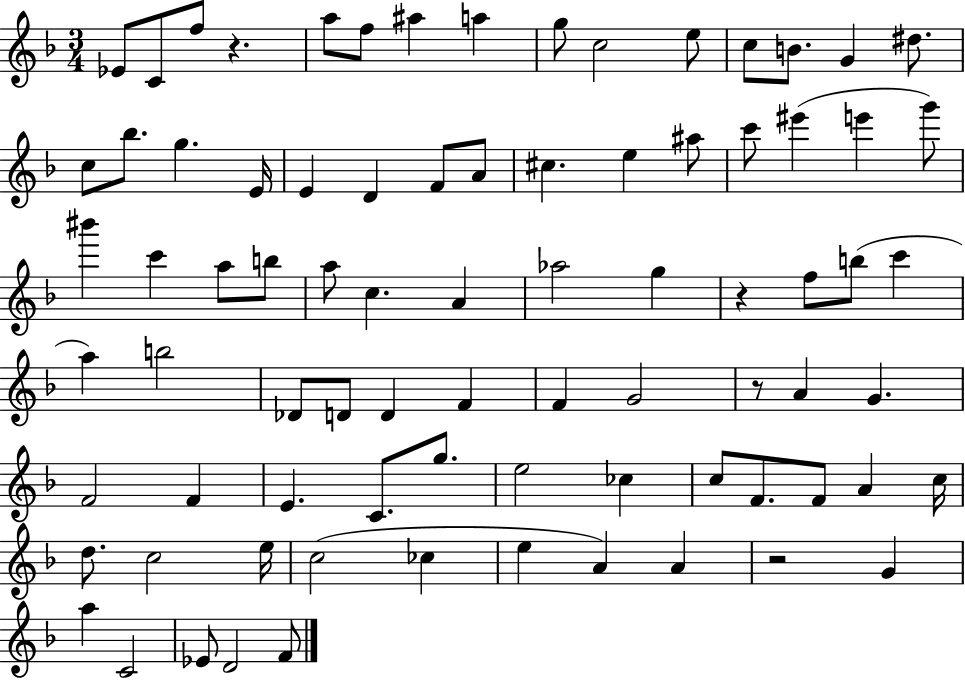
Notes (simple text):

Eb4/e C4/e F5/e R/q. A5/e F5/e A#5/q A5/q G5/e C5/h E5/e C5/e B4/e. G4/q D#5/e. C5/e Bb5/e. G5/q. E4/s E4/q D4/q F4/e A4/e C#5/q. E5/q A#5/e C6/e E#6/q E6/q G6/e B#6/q C6/q A5/e B5/e A5/e C5/q. A4/q Ab5/h G5/q R/q F5/e B5/e C6/q A5/q B5/h Db4/e D4/e D4/q F4/q F4/q G4/h R/e A4/q G4/q. F4/h F4/q E4/q. C4/e. G5/e. E5/h Cb5/q C5/e F4/e. F4/e A4/q C5/s D5/e. C5/h E5/s C5/h Cb5/q E5/q A4/q A4/q R/h G4/q A5/q C4/h Eb4/e D4/h F4/e